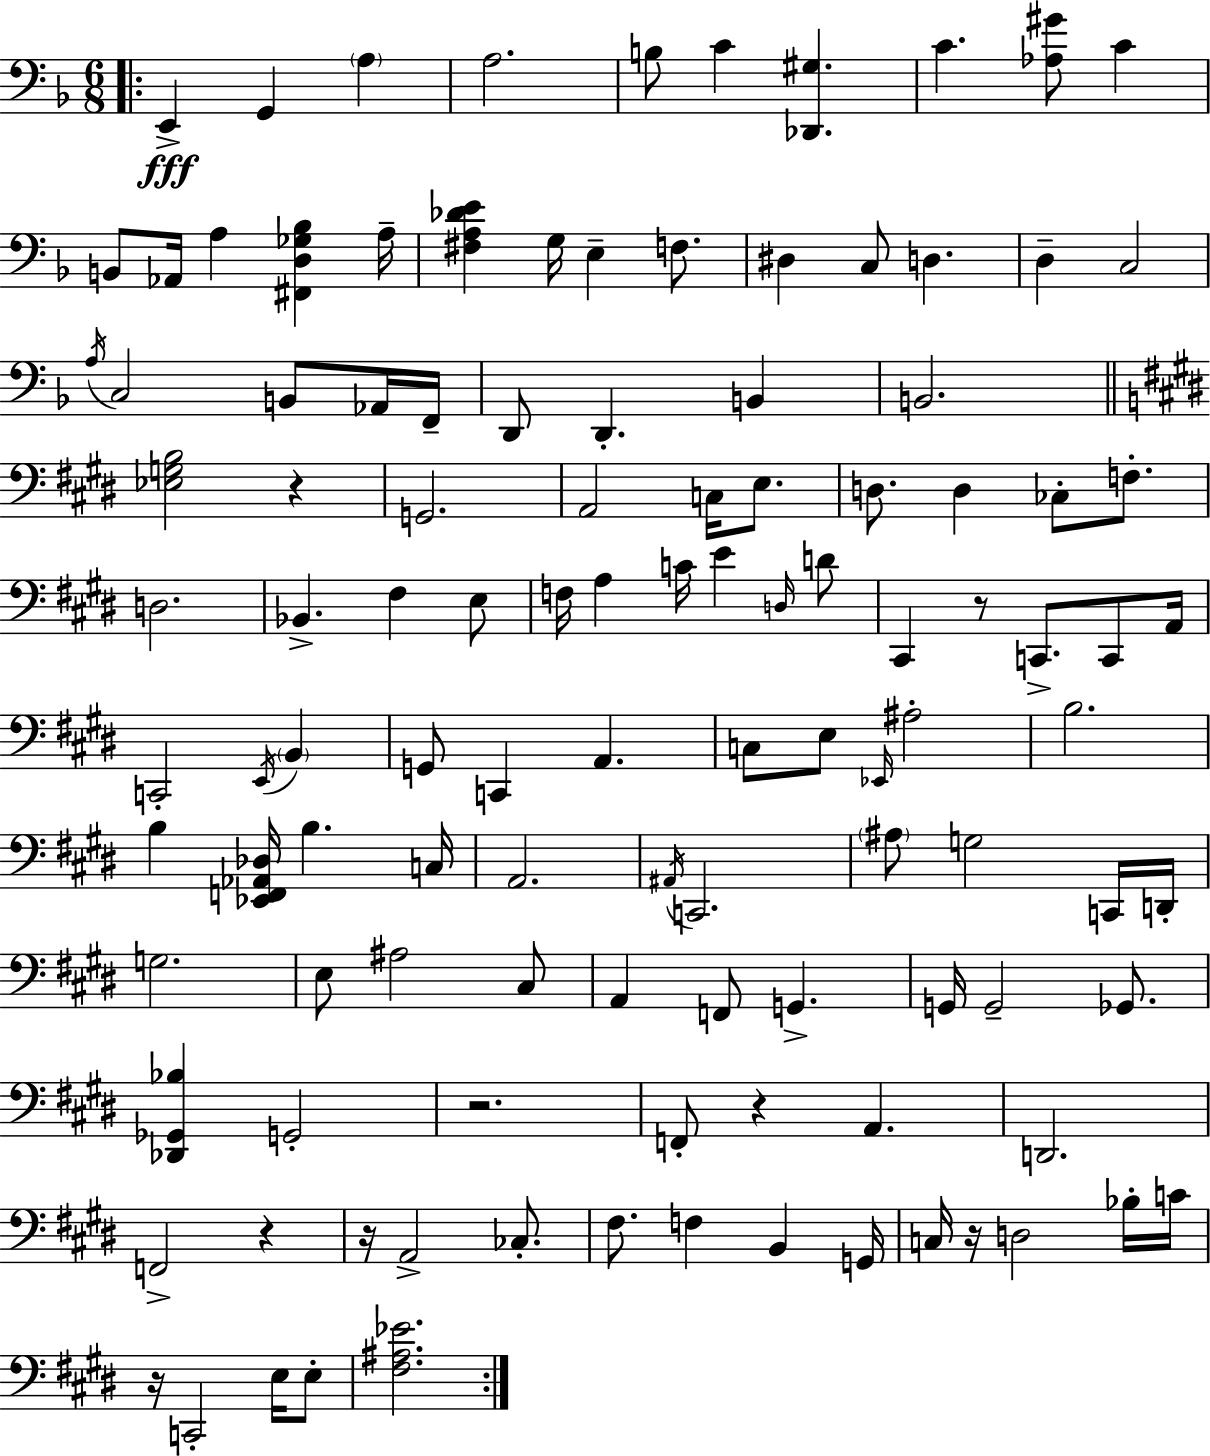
E2/q G2/q A3/q A3/h. B3/e C4/q [Db2,G#3]/q. C4/q. [Ab3,G#4]/e C4/q B2/e Ab2/s A3/q [F#2,D3,Gb3,Bb3]/q A3/s [F#3,A3,Db4,E4]/q G3/s E3/q F3/e. D#3/q C3/e D3/q. D3/q C3/h {A3/s} C3/h B2/e Ab2/s F2/s D2/e D2/q. B2/q B2/h. [Eb3,G3,B3]/h R/q G2/h. A2/h C3/s E3/e. D3/e. D3/q Cb3/e F3/e. D3/h. Bb2/q. F#3/q E3/e F3/s A3/q C4/s E4/q {D3/s} D4/e C#2/q R/e C2/e. C2/e A2/s C2/h {E2/s} B2/q G2/e C2/q A2/q. C3/e E3/e {Eb2/s} A#3/h B3/h. B3/q [Eb2,F2,Ab2,Db3]/s B3/q. C3/s A2/h. {A#2/s} C2/h. A#3/e G3/h C2/s D2/s G3/h. E3/e A#3/h C#3/e A2/q F2/e G2/q. G2/s G2/h Gb2/e. [Db2,Gb2,Bb3]/q G2/h R/h. F2/e R/q A2/q. D2/h. F2/h R/q R/s A2/h Cb3/e. F#3/e. F3/q B2/q G2/s C3/s R/s D3/h Bb3/s C4/s R/s C2/h E3/s E3/e [F#3,A#3,Eb4]/h.